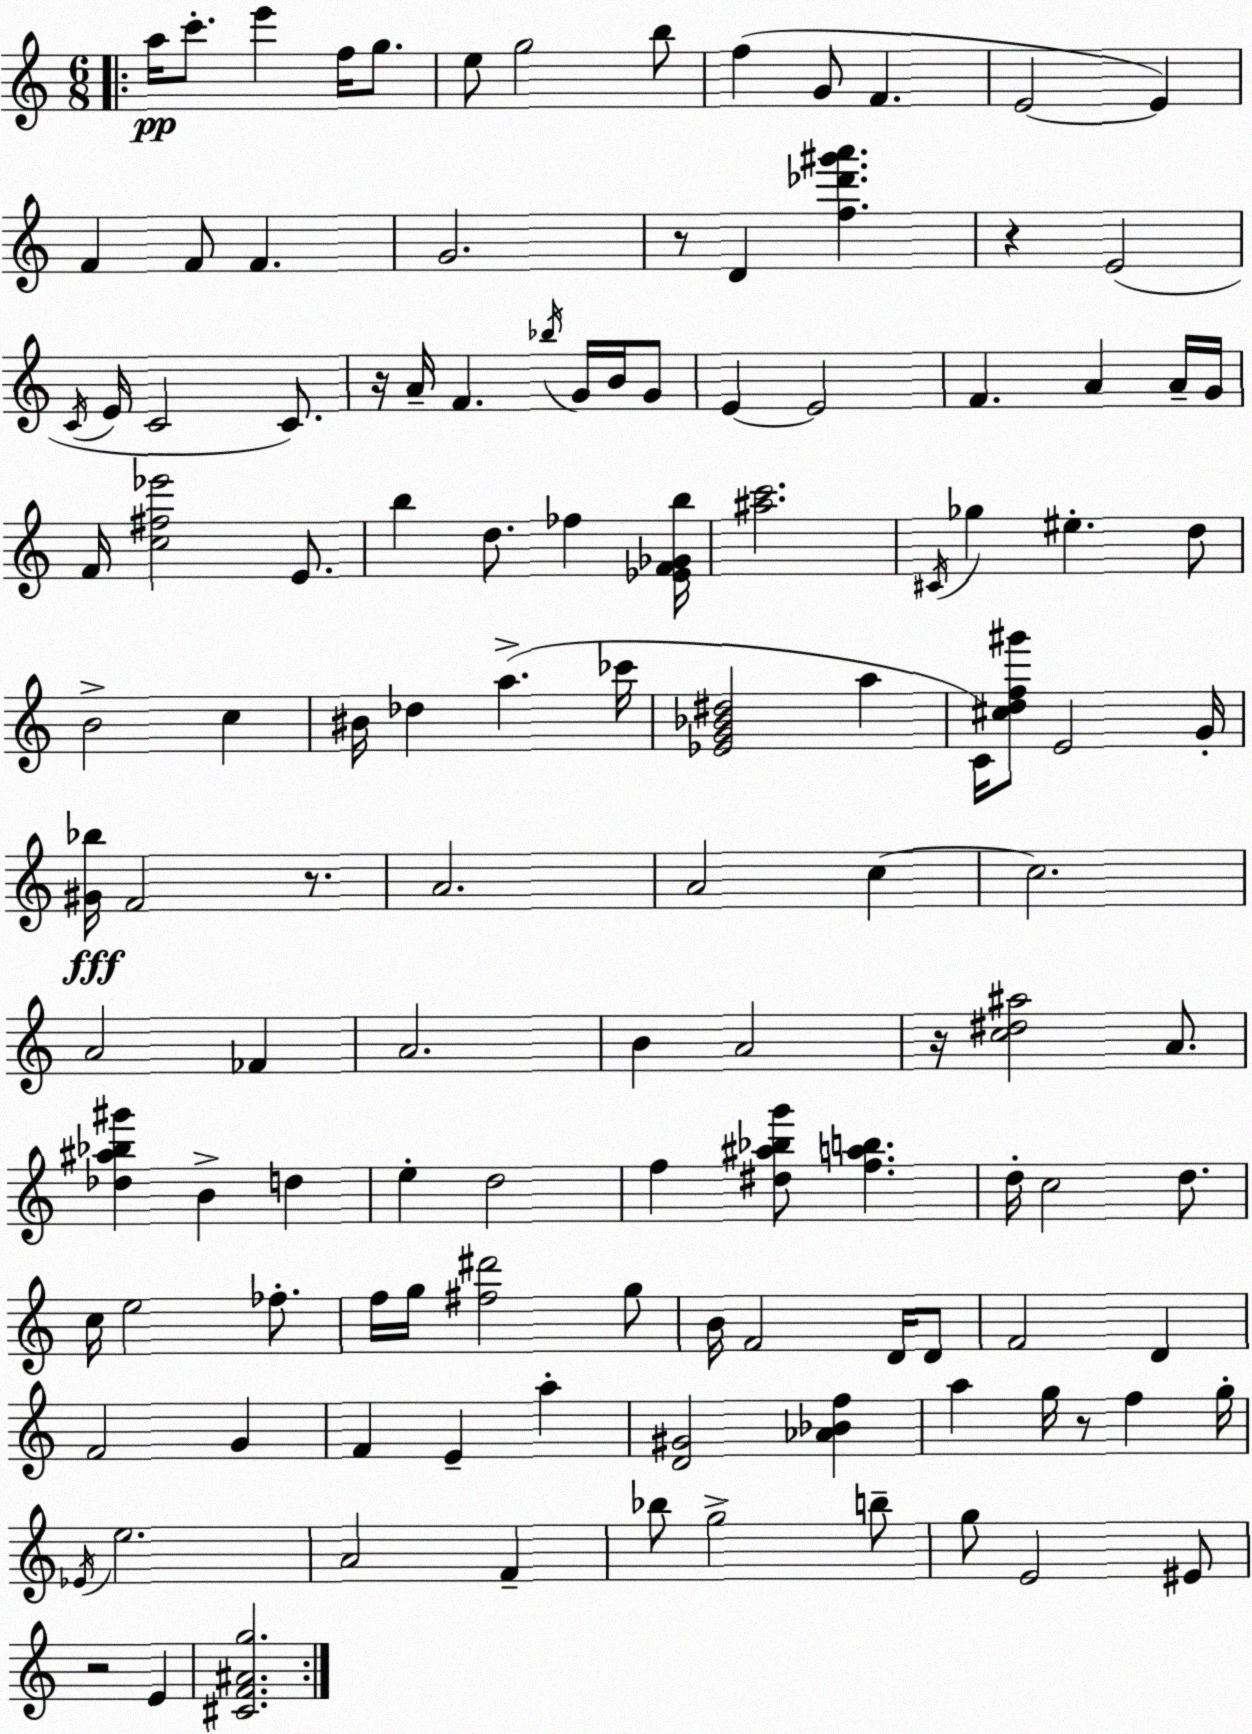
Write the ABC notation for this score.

X:1
T:
M:6/8
L:1/8
K:C
|: !pp!a/2 .c'3/2 e'2 f/2 g3/2 | e g4 b | (f2 G F3 | E4- E2) |
F2 F F3 | G6 | z D2 [f_d'^g'a']3 | z2 (E4 |
{/C/2} E/2 C4 C3/2) | z/2 !tenuto!A/2 F3 {/_b/2} G/2 =B/2 G | E2- E4 | F3 A2 !tenuto!A/2 G/2 |
F/2 [c^f_e']4 =E3/2 | b2 d3/2 _f2 [_E=F_Gb]/2 | [^ac']6 | {/^C/2} _g2 .^e3 d |
!accent!B4 c2 | ^B/2 _d2 (!accent!a3 _c'/2 | [_EG_B^d]4 a2 | C/2) [^cdf^g'] E4 .=G/2 |
!fff![^G_b]/2 F4 z3/2 | A6 | A4 c2- | c6 |
A4 _F2 | A6 | B2 A4 | z/2 [c^d^a]4 =A3/2 |
[_d^a_b^g']2 !accent!=B2 =d2 | .e2 d4 | f2 [^d^a_bg'] [f=a=b]3 | .d/2 c4 d3/2 |
c/2 e4 ._f3/2 | f/2 g/2 [^f^d']4 g | B/2 F4 D/2 D | F4 D2 |
F4 G2 | F2 !tenuto!E2 .a2 | [D^G]4 [_A_Bf]2 | a2 g/2 z f2 .g/2 |
{/_E/2} =e6 | A4 !tenuto!F2 | _b !accent!g4 !tenuto!=b | g E4 ^E |
z4 E2 | [^CF^Ag]6 :|